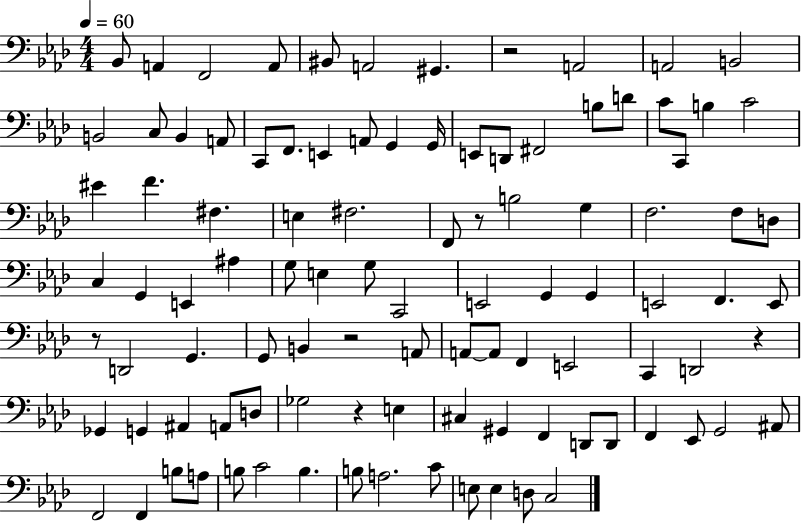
{
  \clef bass
  \numericTimeSignature
  \time 4/4
  \key aes \major
  \tempo 4 = 60
  bes,8 a,4 f,2 a,8 | bis,8 a,2 gis,4. | r2 a,2 | a,2 b,2 | \break b,2 c8 b,4 a,8 | c,8 f,8. e,4 a,8 g,4 g,16 | e,8 d,8 fis,2 b8 d'8 | c'8 c,8 b4 c'2 | \break eis'4 f'4. fis4. | e4 fis2. | f,8 r8 b2 g4 | f2. f8 d8 | \break c4 g,4 e,4 ais4 | g8 e4 g8 c,2 | e,2 g,4 g,4 | e,2 f,4. e,8 | \break r8 d,2 g,4. | g,8 b,4 r2 a,8 | a,8~ a,8 f,4 e,2 | c,4 d,2 r4 | \break ges,4 g,4 ais,4 a,8 d8 | ges2 r4 e4 | cis4 gis,4 f,4 d,8 d,8 | f,4 ees,8 g,2 ais,8 | \break f,2 f,4 b8 a8 | b8 c'2 b4. | b8 a2. c'8 | e8 e4 d8 c2 | \break \bar "|."
}